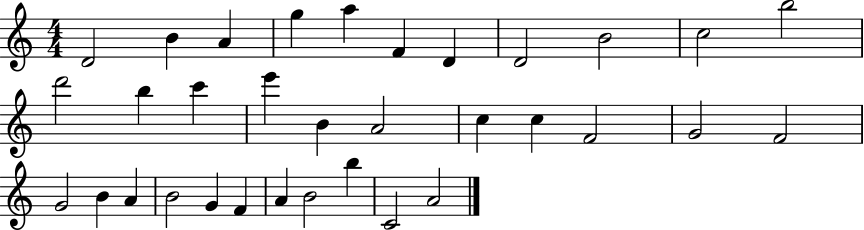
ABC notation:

X:1
T:
M:4/4
L:1/8
K:C
D4 B2 A2 | g2 a2 F2 D2 | D4 B4 | c4 b4 |
d'4 b2 c'2 | e'2 B2 A4 | c2 c2 F4 | G4 F4 |
G4 B2 A2 | B4 G2 F2 | A2 B4 b2 | C4 A4 |]